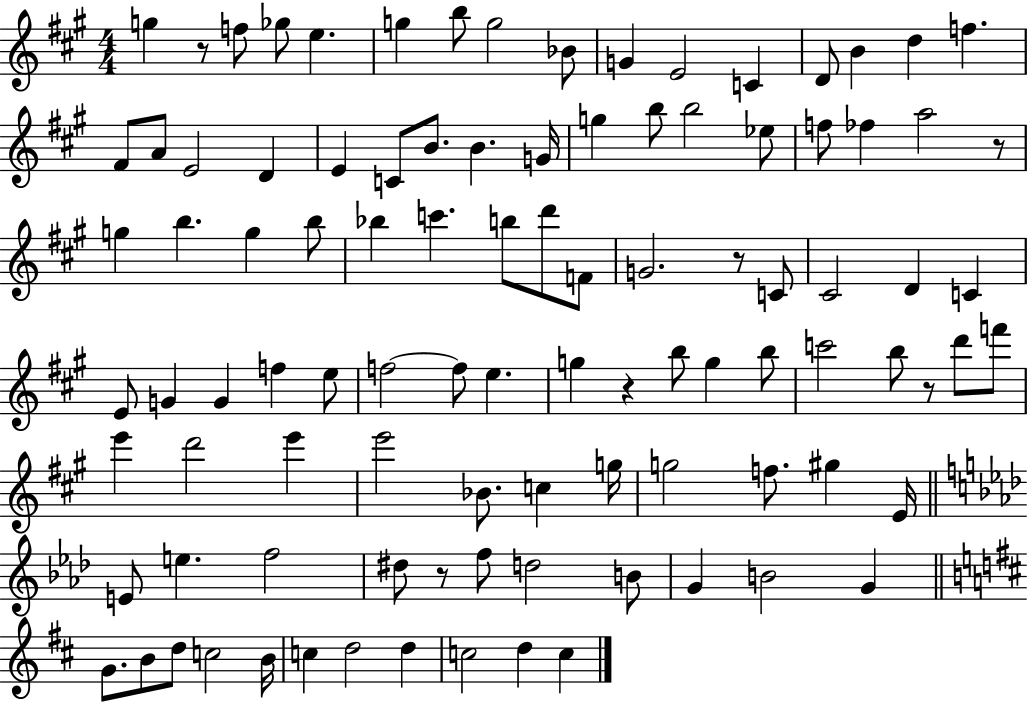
{
  \clef treble
  \numericTimeSignature
  \time 4/4
  \key a \major
  g''4 r8 f''8 ges''8 e''4. | g''4 b''8 g''2 bes'8 | g'4 e'2 c'4 | d'8 b'4 d''4 f''4. | \break fis'8 a'8 e'2 d'4 | e'4 c'8 b'8. b'4. g'16 | g''4 b''8 b''2 ees''8 | f''8 fes''4 a''2 r8 | \break g''4 b''4. g''4 b''8 | bes''4 c'''4. b''8 d'''8 f'8 | g'2. r8 c'8 | cis'2 d'4 c'4 | \break e'8 g'4 g'4 f''4 e''8 | f''2~ f''8 e''4. | g''4 r4 b''8 g''4 b''8 | c'''2 b''8 r8 d'''8 f'''8 | \break e'''4 d'''2 e'''4 | e'''2 bes'8. c''4 g''16 | g''2 f''8. gis''4 e'16 | \bar "||" \break \key f \minor e'8 e''4. f''2 | dis''8 r8 f''8 d''2 b'8 | g'4 b'2 g'4 | \bar "||" \break \key d \major g'8. b'8 d''8 c''2 b'16 | c''4 d''2 d''4 | c''2 d''4 c''4 | \bar "|."
}